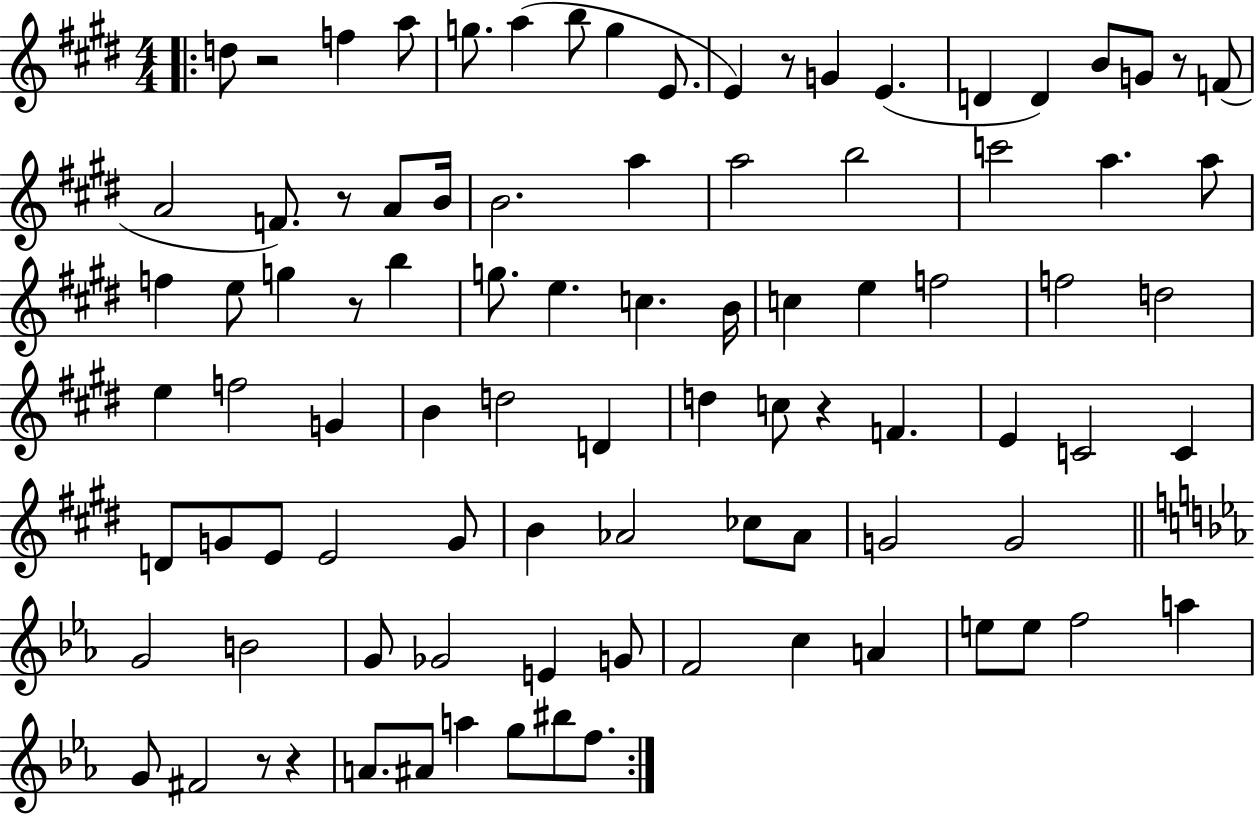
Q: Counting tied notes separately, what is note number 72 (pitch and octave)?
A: A4